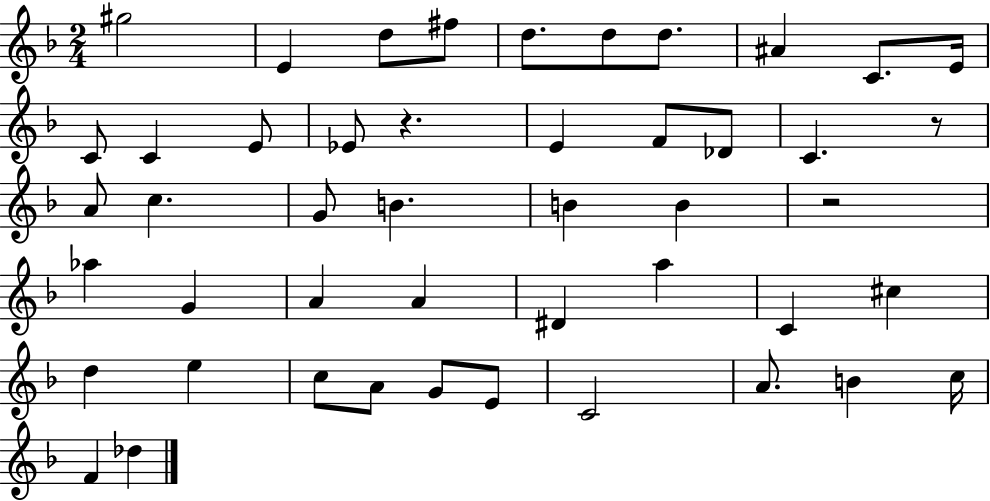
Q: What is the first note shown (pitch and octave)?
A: G#5